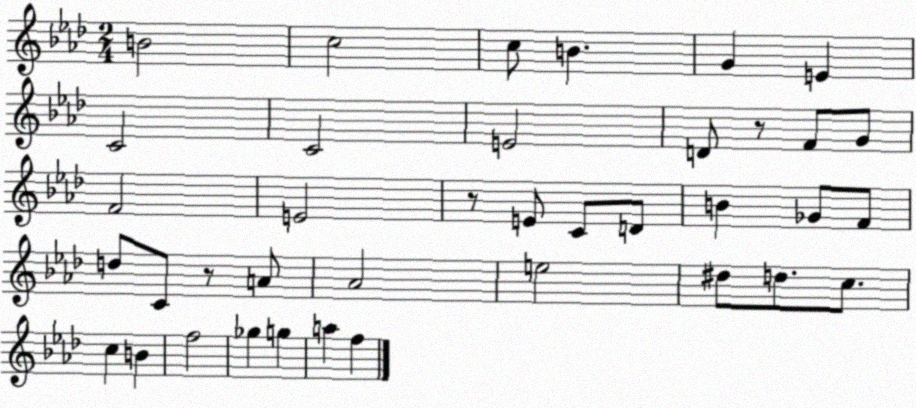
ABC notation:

X:1
T:
M:2/4
L:1/8
K:Ab
=B4 | c4 | c =B3 | G2 =E2 |
C4 | C4 | =E4 | =D z F G |
F4 | =E4 | z =E C =D | =B2 _G F |
=d C z =A | A4 | =e4 | ^d =d3/2 c3/2 |
c2 =B2 | f4 | _g2 =g2 | =a2 f2 |]